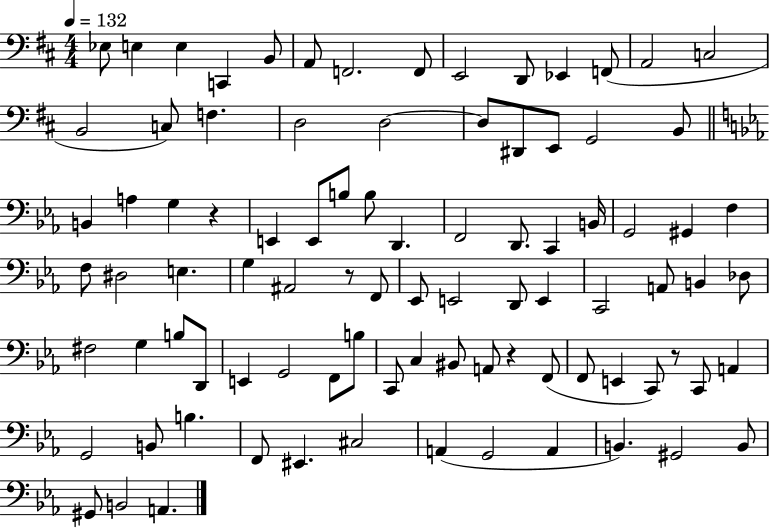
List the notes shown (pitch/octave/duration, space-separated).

Eb3/e E3/q E3/q C2/q B2/e A2/e F2/h. F2/e E2/h D2/e Eb2/q F2/e A2/h C3/h B2/h C3/e F3/q. D3/h D3/h D3/e D#2/e E2/e G2/h B2/e B2/q A3/q G3/q R/q E2/q E2/e B3/e B3/e D2/q. F2/h D2/e. C2/q B2/s G2/h G#2/q F3/q F3/e D#3/h E3/q. G3/q A#2/h R/e F2/e Eb2/e E2/h D2/e E2/q C2/h A2/e B2/q Db3/e F#3/h G3/q B3/e D2/e E2/q G2/h F2/e B3/e C2/e C3/q B#2/e A2/e R/q F2/e F2/e E2/q C2/e R/e C2/e A2/q G2/h B2/e B3/q. F2/e E#2/q. C#3/h A2/q G2/h A2/q B2/q. G#2/h B2/e G#2/e B2/h A2/q.